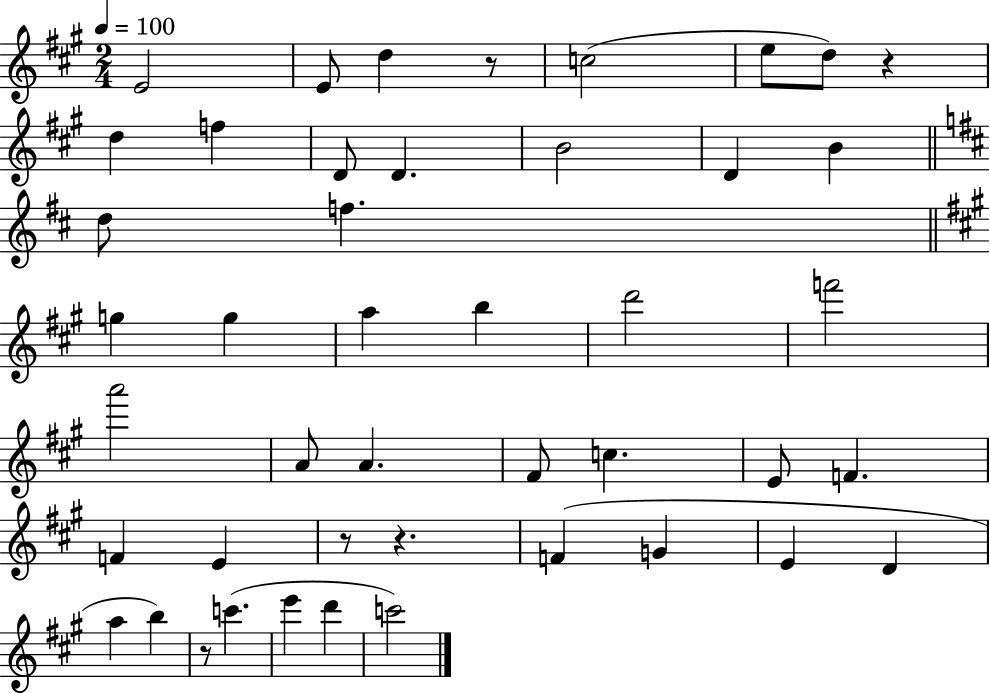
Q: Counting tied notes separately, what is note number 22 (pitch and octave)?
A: A6